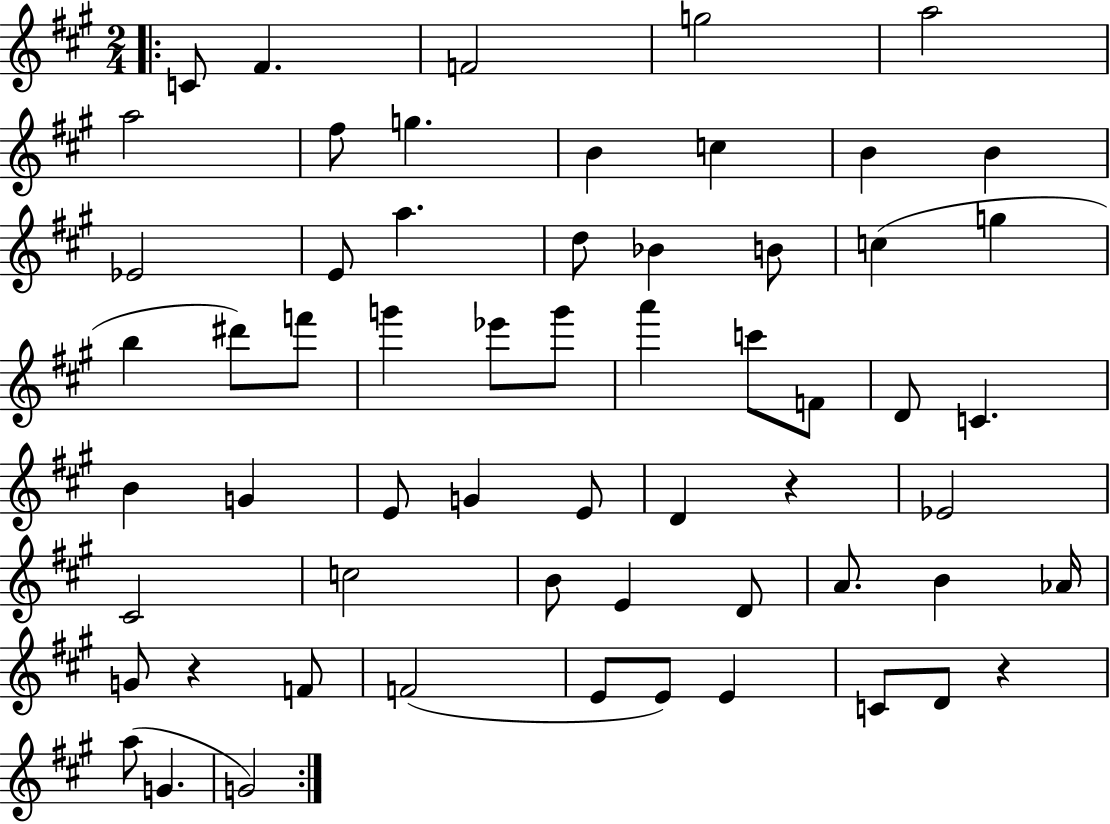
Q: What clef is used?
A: treble